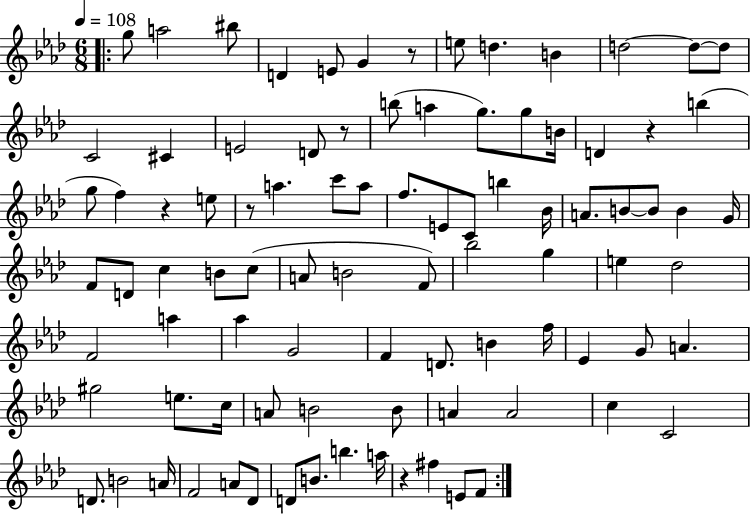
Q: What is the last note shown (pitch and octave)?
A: F4